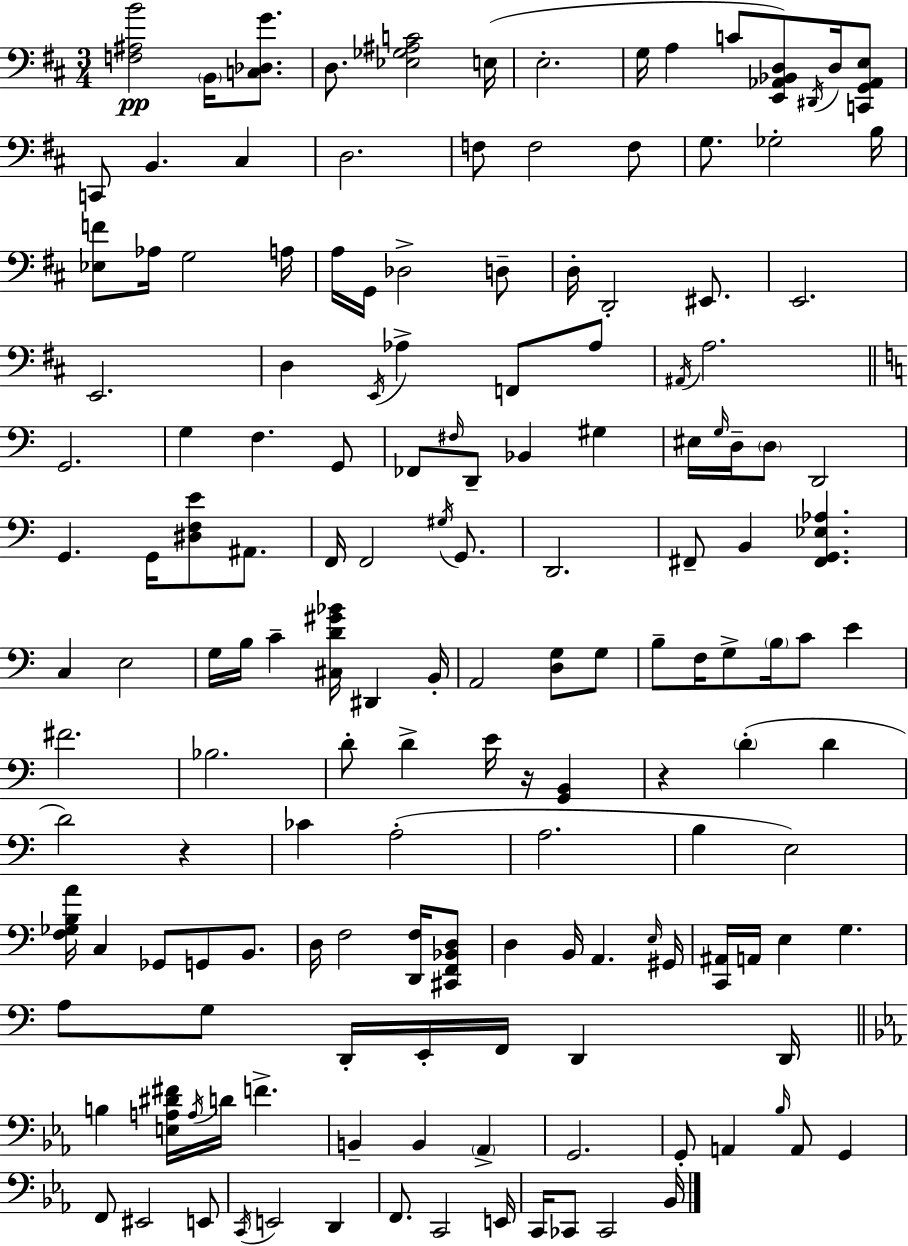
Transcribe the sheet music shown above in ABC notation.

X:1
T:
M:3/4
L:1/8
K:D clef=bass
!pp![=F,^A,B]4 B,,/2 [=C,_D,G]3/2 | D,3/2 [_E,_G,^A,=C]4 (=E,/2 | .E,6 | G,/2 A,2 =C [E,,_A,,_B,,D,]) {/^D,,/2} =D,/2 [=C,,G,,_A,,E,] |
=C,, B,,3 ^C,2 | D,6 | =F, =F,4 =F, | G,3/2 ._G,4 B,/2 |
[_E,=F] _A,/2 G,4 =A,/2 | A,/2 G,,/2 !accent!_D,4 !tenuto!=D, | .D,/2 .D,,4 ^E,,3/2 | E,,6 |
E,,6 | D,2 {/E,,/2} !accent!_A,2 =F,, _A, | {/^A,,/2} =A,6 ||
K:C clef=bass
G,,6 | G,2 F,3 G,, | _F,, {^F,/2} !tenuto!D,, _B,,2 ^G,2 | ^E,/2 {G,/2} !tenuto!D,/2 D, D,,4 |
G,,3 G,,/2 [^D,F,E] ^A,,3/2 | F,,/2 F,,4 {/^G,/2} =G,,3/2 | D,,6 | !tenuto!^F,, B,,2 [^F,,G,,_E,_A,]3 |
C,2 E,4 | G,/2 B,/2 !tenuto!C2 [^C,D^G_B]/2 ^D,,2 .=B,,/2 | A,,4 [D,G,] G, | !tenuto!B, F,/2 !accent!G, B,/2 C E2 |
^F6 | _B,6 | .D !accent!D2 E/2 z/2 [G,,B,,]2 | z2 (.D2 D2 |
D4) z2 | _C2 (.A,4 | A,6 | B,2 E,4) |
[F,_G,B,A]/2 C,2 _G,, =G,, B,,3/2 | D,/2 F,4 [D,,F,]/2 [^C,,F,,_B,,D,] | D,2 B,,/2 A,,3 {E,/2} ^G,,/2 | [C,,^A,,]/2 =A,,/2 E,2 G,3 |
A, G, .D,,/2 .E,,/2 F,,/2 D,,2 D,,/2 ||
K:Cm clef=bass
=B,2 [=E,=A,^D^F]/2 {/=A,/2} =D/2 !accent!=F3 | !tenuto!=B,,2 =B,,2 !accent!A,,2 | G,,6 | .G,, =A,,2 {B,/2} =A,, G,,2 |
F,, ^E,,4 =E,, | {/C,,/2} =E,,4 D,,2 | F,,3/2 C,,4 =E,,/2 | C,,/2 _C,, _C,,4 B,,/2 |]